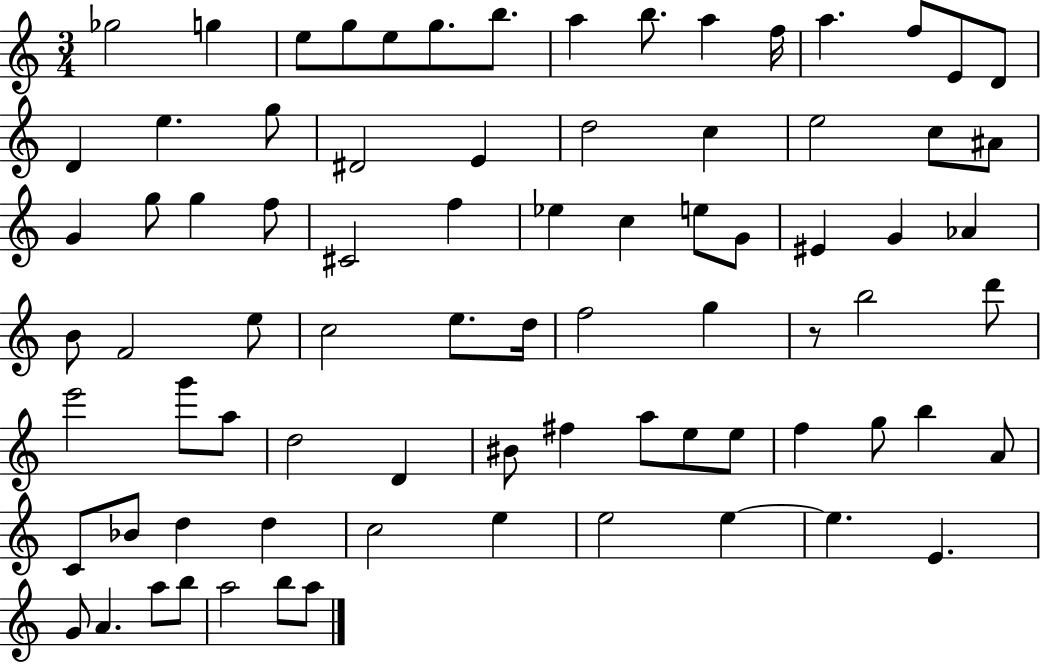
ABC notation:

X:1
T:
M:3/4
L:1/8
K:C
_g4 =g2 | e g e g3/2 b3/2 | a2 b3/2 a2 f/2 | a3 f E D |
D2 e3 g | ^D4 E2 | d4 c2 | e4 c ^A |
G2 g g2 f | ^C4 f2 | _e2 c2 =e G | ^E2 G2 _A2 |
B F4 e | c4 e3/2 d/2 | f4 g2 | z b4 d' |
e'4 g' a | d4 D2 | ^B ^f2 a e e | f2 g b2 A |
C _B d2 d2 | c4 e2 | e4 e2- | e3 E3 |
G A3 a b | a4 b a |]